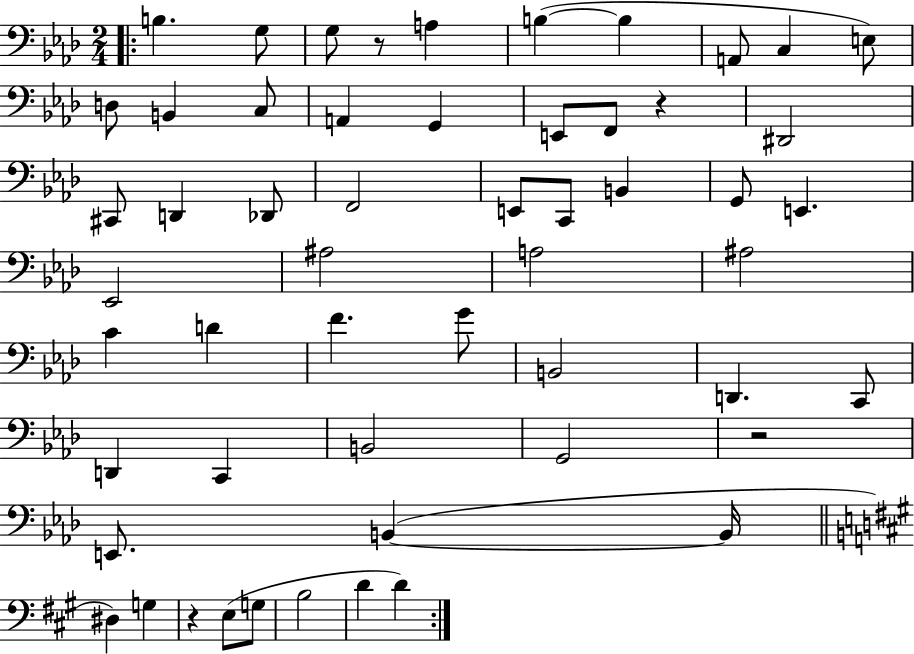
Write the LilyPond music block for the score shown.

{
  \clef bass
  \numericTimeSignature
  \time 2/4
  \key aes \major
  \repeat volta 2 { \bar ".|:" b4. g8 | g8 r8 a4 | b4~( b4 | a,8 c4 e8) | \break d8 b,4 c8 | a,4 g,4 | e,8 f,8 r4 | dis,2 | \break cis,8 d,4 des,8 | f,2 | e,8 c,8 b,4 | g,8 e,4. | \break ees,2 | ais2 | a2 | ais2 | \break c'4 d'4 | f'4. g'8 | b,2 | d,4. c,8 | \break d,4 c,4 | b,2 | g,2 | r2 | \break e,8. b,4~( b,16 | \bar "||" \break \key a \major dis4) g4 | r4 e8( g8 | b2 | d'4 d'4) | \break }
}